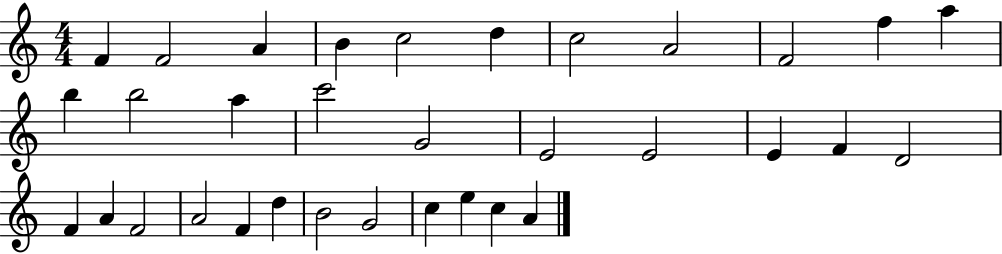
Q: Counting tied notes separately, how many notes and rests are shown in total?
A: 33